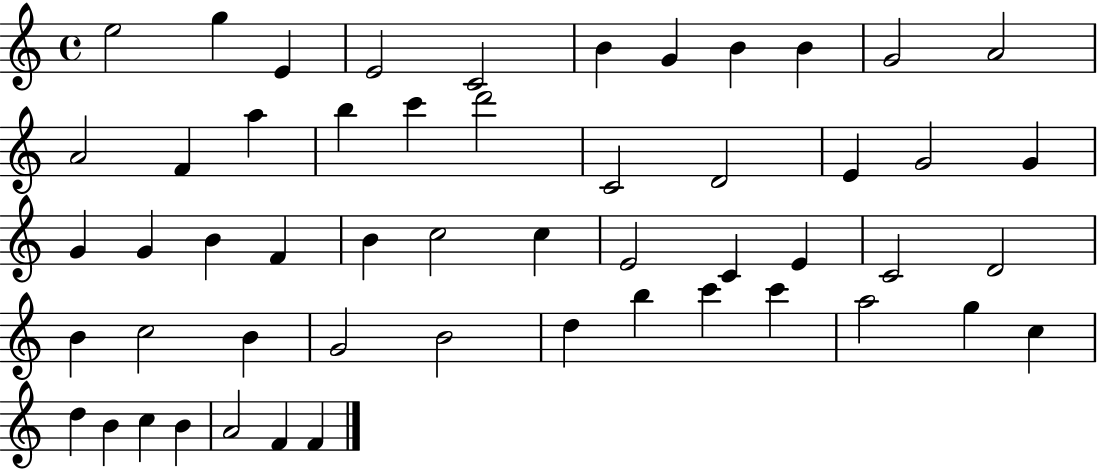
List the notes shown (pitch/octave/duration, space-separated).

E5/h G5/q E4/q E4/h C4/h B4/q G4/q B4/q B4/q G4/h A4/h A4/h F4/q A5/q B5/q C6/q D6/h C4/h D4/h E4/q G4/h G4/q G4/q G4/q B4/q F4/q B4/q C5/h C5/q E4/h C4/q E4/q C4/h D4/h B4/q C5/h B4/q G4/h B4/h D5/q B5/q C6/q C6/q A5/h G5/q C5/q D5/q B4/q C5/q B4/q A4/h F4/q F4/q